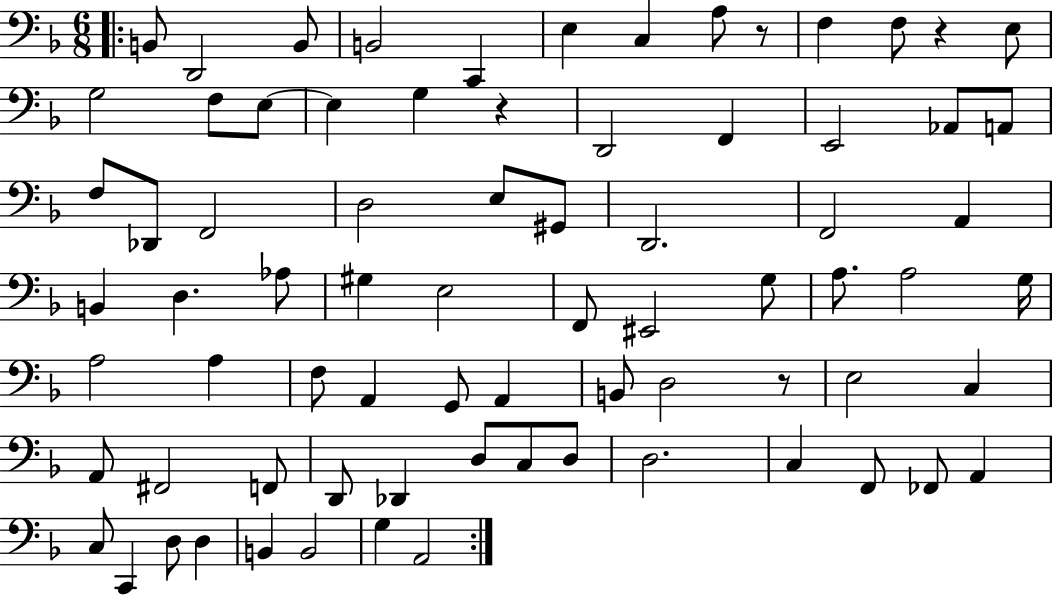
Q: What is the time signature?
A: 6/8